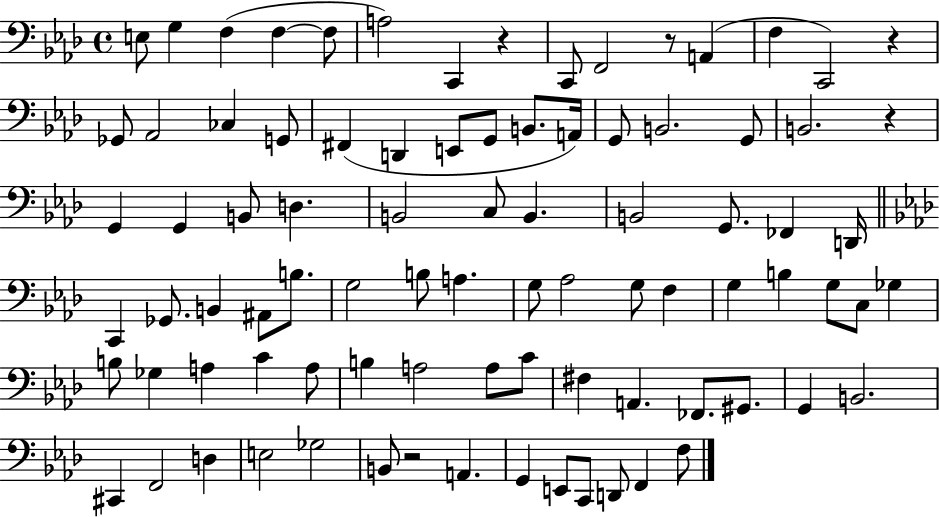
{
  \clef bass
  \time 4/4
  \defaultTimeSignature
  \key aes \major
  e8 g4 f4( f4~ f8 | a2) c,4 r4 | c,8 f,2 r8 a,4( | f4 c,2) r4 | \break ges,8 aes,2 ces4 g,8 | fis,4( d,4 e,8 g,8 b,8. a,16) | g,8 b,2. g,8 | b,2. r4 | \break g,4 g,4 b,8 d4. | b,2 c8 b,4. | b,2 g,8. fes,4 d,16 | \bar "||" \break \key aes \major c,4 ges,8. b,4 ais,8 b8. | g2 b8 a4. | g8 aes2 g8 f4 | g4 b4 g8 c8 ges4 | \break b8 ges4 a4 c'4 a8 | b4 a2 a8 c'8 | fis4 a,4. fes,8. gis,8. | g,4 b,2. | \break cis,4 f,2 d4 | e2 ges2 | b,8 r2 a,4. | g,4 e,8 c,8 d,8 f,4 f8 | \break \bar "|."
}